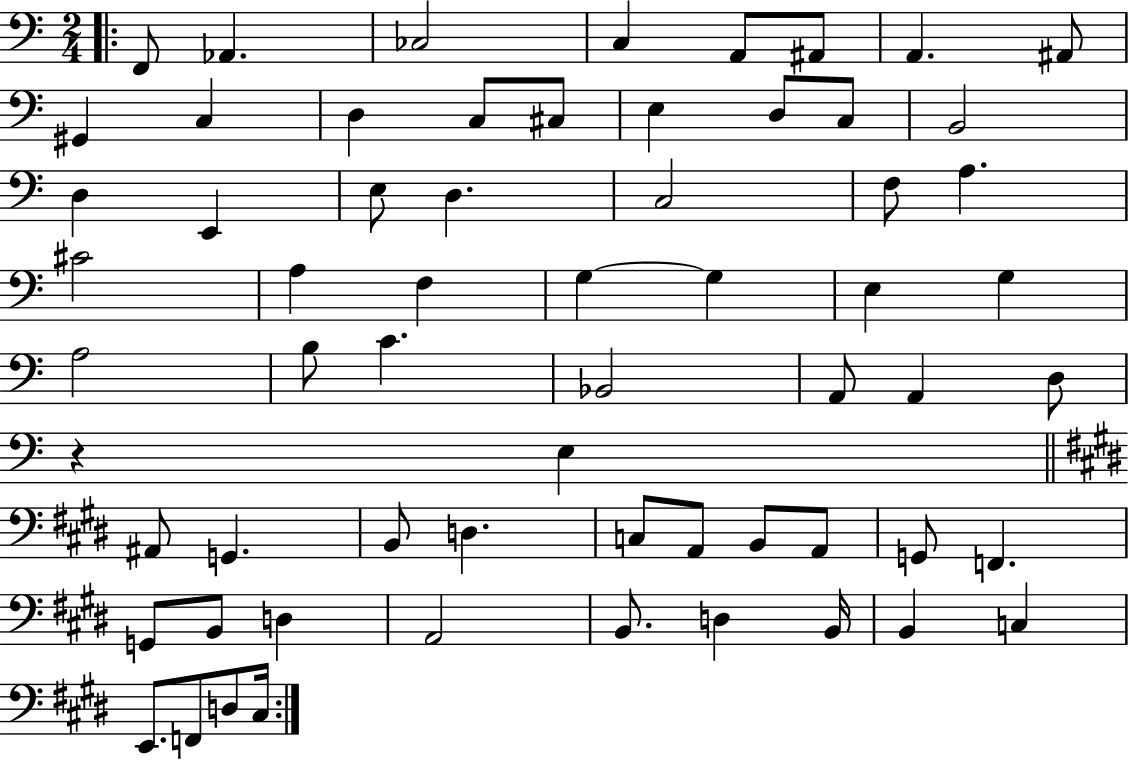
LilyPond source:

{
  \clef bass
  \numericTimeSignature
  \time 2/4
  \key c \major
  \repeat volta 2 { \bar ".|:" f,8 aes,4. | ces2 | c4 a,8 ais,8 | a,4. ais,8 | \break gis,4 c4 | d4 c8 cis8 | e4 d8 c8 | b,2 | \break d4 e,4 | e8 d4. | c2 | f8 a4. | \break cis'2 | a4 f4 | g4~ g4 | e4 g4 | \break a2 | b8 c'4. | bes,2 | a,8 a,4 d8 | \break r4 e4 | \bar "||" \break \key e \major ais,8 g,4. | b,8 d4. | c8 a,8 b,8 a,8 | g,8 f,4. | \break g,8 b,8 d4 | a,2 | b,8. d4 b,16 | b,4 c4 | \break e,8. f,8 d8 cis16 | }
}